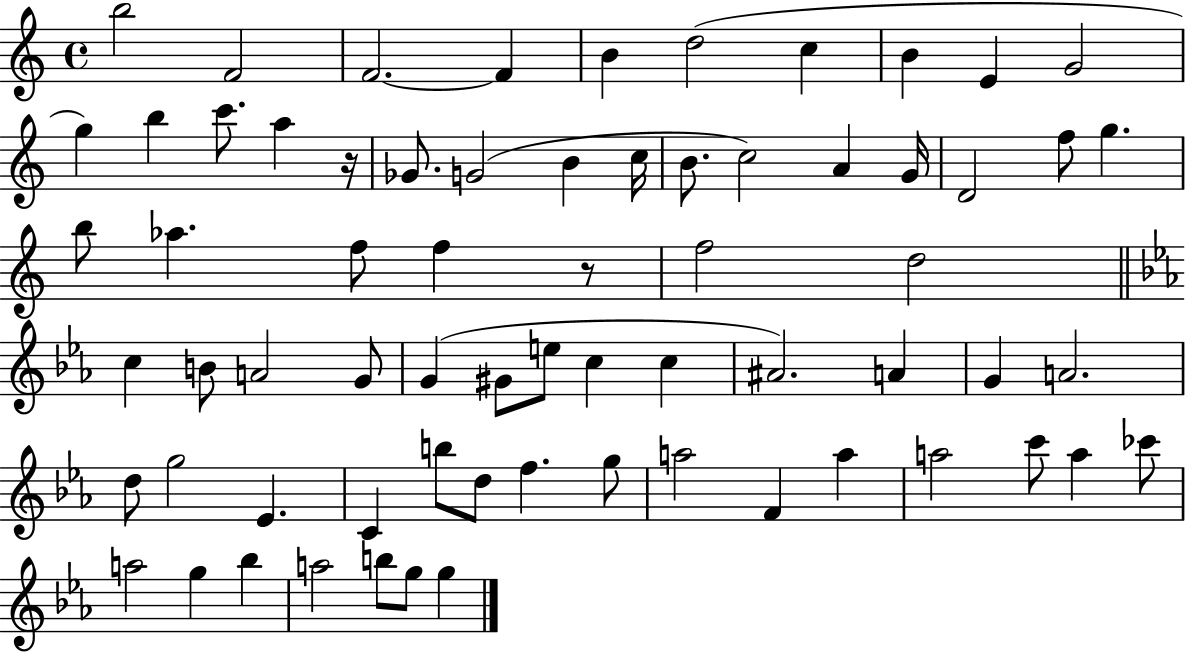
B5/h F4/h F4/h. F4/q B4/q D5/h C5/q B4/q E4/q G4/h G5/q B5/q C6/e. A5/q R/s Gb4/e. G4/h B4/q C5/s B4/e. C5/h A4/q G4/s D4/h F5/e G5/q. B5/e Ab5/q. F5/e F5/q R/e F5/h D5/h C5/q B4/e A4/h G4/e G4/q G#4/e E5/e C5/q C5/q A#4/h. A4/q G4/q A4/h. D5/e G5/h Eb4/q. C4/q B5/e D5/e F5/q. G5/e A5/h F4/q A5/q A5/h C6/e A5/q Cb6/e A5/h G5/q Bb5/q A5/h B5/e G5/e G5/q